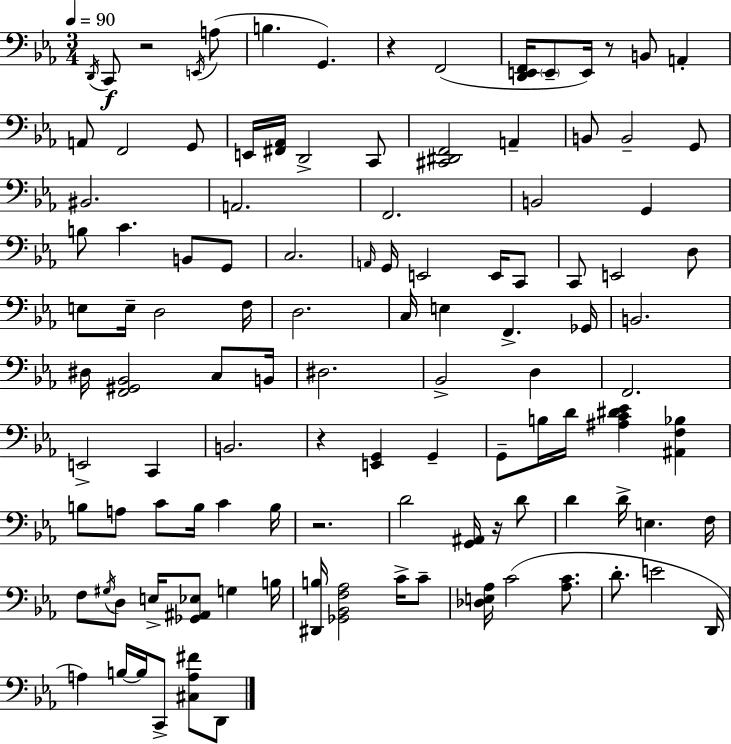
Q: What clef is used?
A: bass